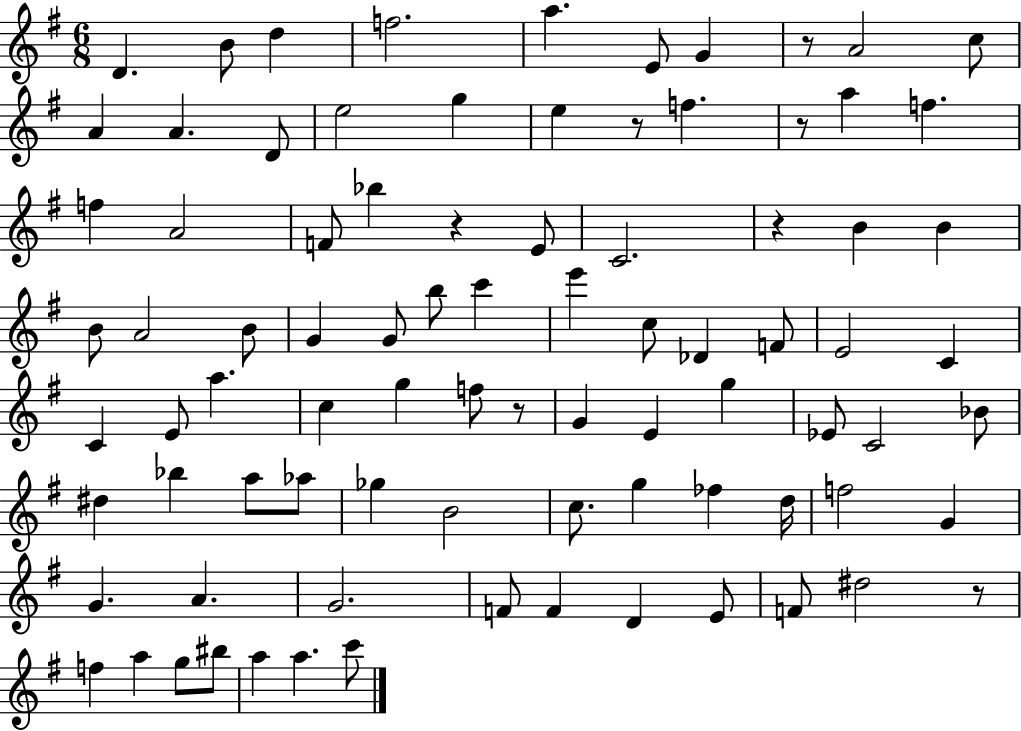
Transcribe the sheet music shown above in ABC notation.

X:1
T:
M:6/8
L:1/8
K:G
D3 B d2 | =f6 | a3 E G2 | z A4 c |
A2 A3 D | e4 g2 | e2 z =f3 | z a2 =f3 |
=f2 A4 | =F _b2 z2 E | C6 | z2 B2 B2 |
B A4 B | G2 G b c'2 | e'2 c _D2 =F | E4 C2 |
C2 E a3 | c2 g2 =f z | G2 E2 g2 | _E C4 _B |
^d2 _b2 a _a | _g2 B4 | c3/2 g2 _f2 d/2 | =f4 G2 |
G3 A3 | G6 | =F =F2 D2 E | =F ^d4 z |
=f2 a2 g ^b | a2 a3 c' |]